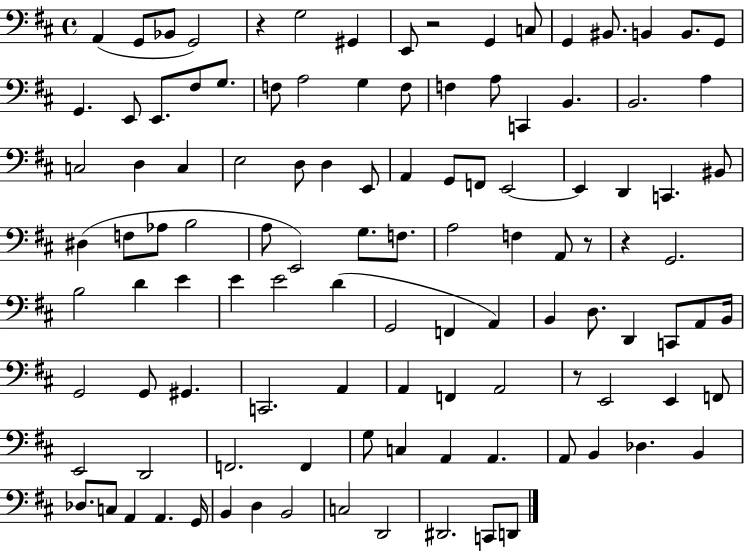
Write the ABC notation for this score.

X:1
T:
M:C
L:1/8
K:D clef=bass
(A,,2 G,, _B,, G,,4) | z2 G,4 ^G,,2 | E,, z4 G,,2 =C, | G,,2 ^B,,3/2 =B,,2 =B,,3/2 G,, |
G,,3 E,, E,,3/2 F, G,3/2 | =F, A,4 G,2 =F, | =F,2 A, =C,,2 B,,3 | B,,6 A,2 |
=C,4 D,2 =C,2 | E,4 D, D,2 E,, | A,,2 G,, =F,, E,,4- | E,,2 D,,2 =C,,3 ^B,, |
(^D,2 =F, _A, B,4 | A, E,,4) G,3/2 =F,3/2 | A,4 =F,2 A,, z | z2 G,,6 |
B,4 D2 E2 | E2 E4 (D2 | G,,4 =F,,2 A,,2) | B,,2 D,3/2 D,,2 =C,, A,, B,,/2 |
G,,4 G,, ^G,,3 | =C,,6 A,,2 | A,,2 =F,,2 A,,4 | z E,,4 E,,2 =F,, |
E,,4 D,,4 | =F,,6 =F,,2 | G, =C,2 A,,2 A,,3 | A,, B,,2 _D,3 B,,2 |
_D,3/2 =C, A,,2 A,,3 G,,/2 | B,,2 D,2 B,,4 | =C,4 D,,4 | ^D,,6 =C,, =D,, |]